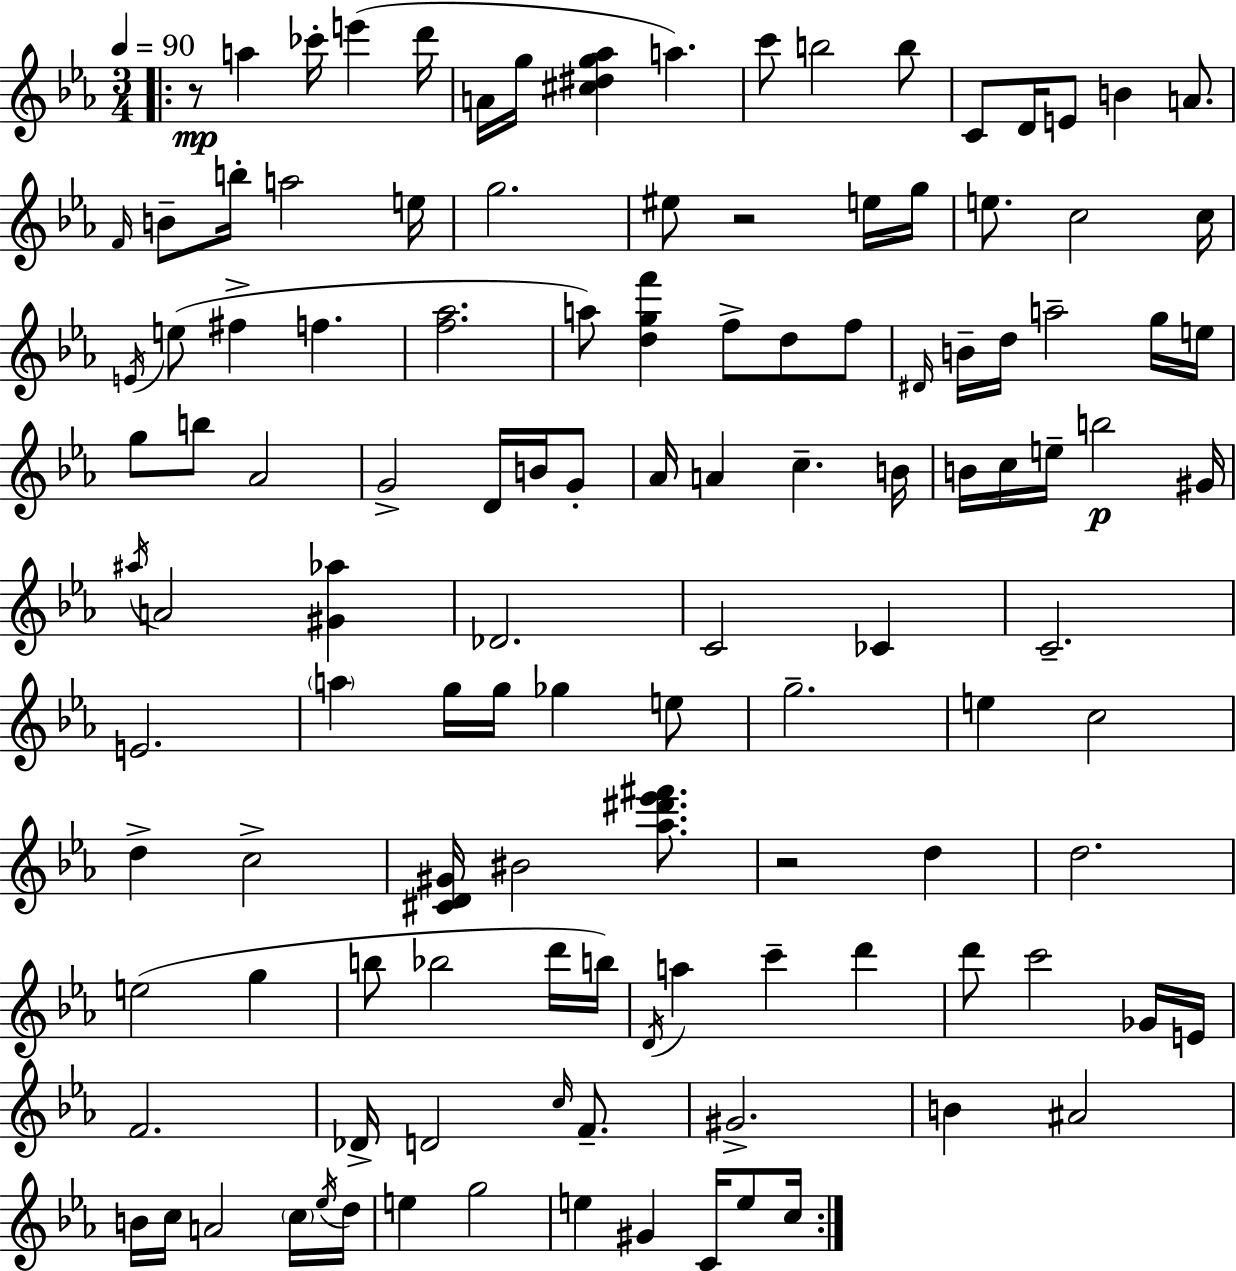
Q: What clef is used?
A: treble